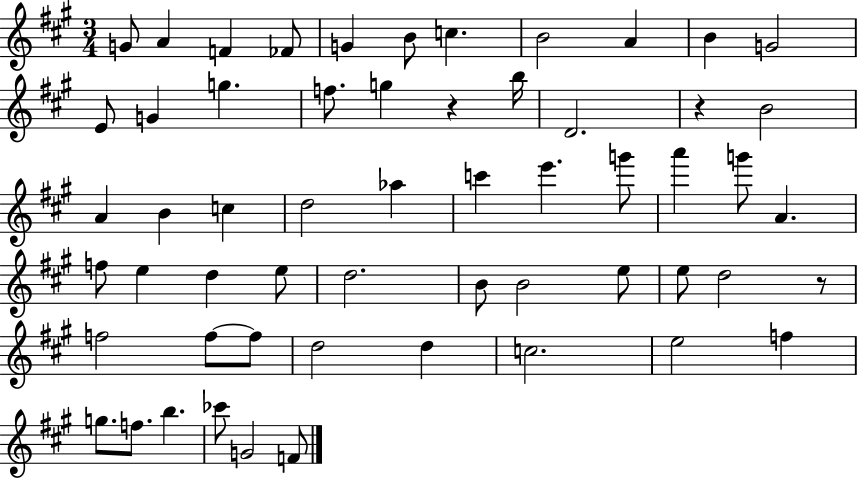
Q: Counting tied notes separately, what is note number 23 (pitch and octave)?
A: D5